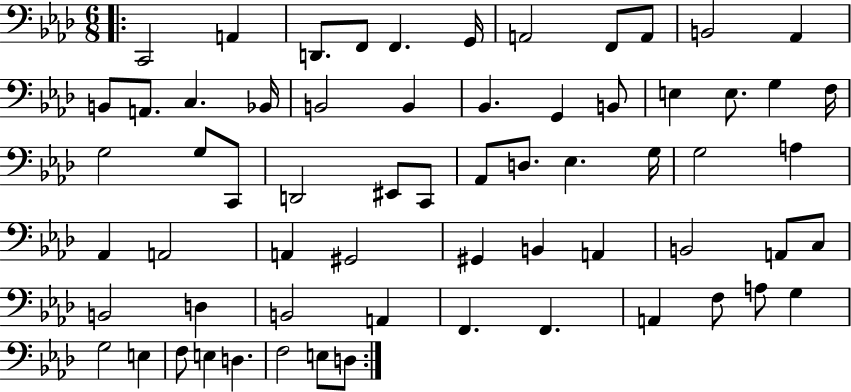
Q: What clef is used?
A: bass